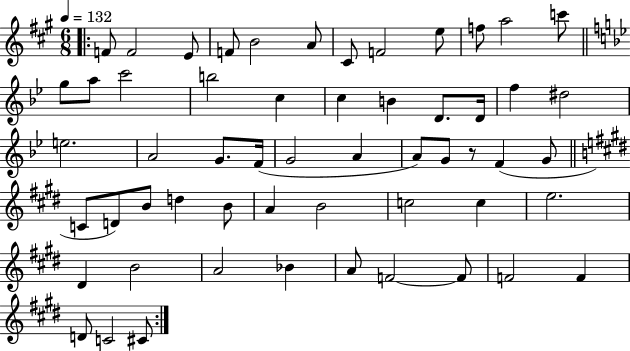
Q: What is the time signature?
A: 6/8